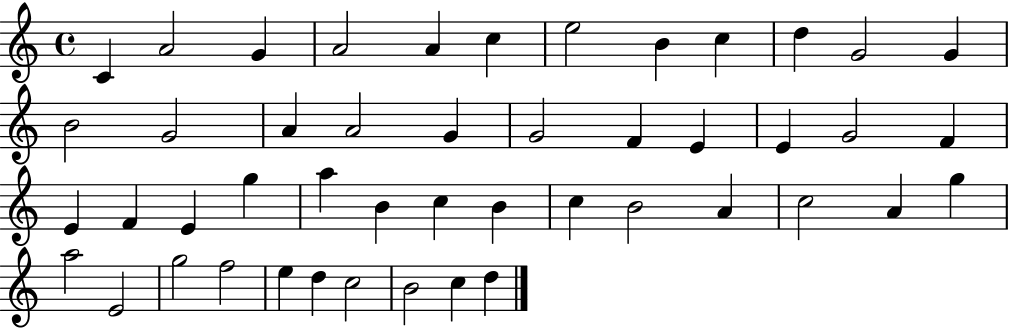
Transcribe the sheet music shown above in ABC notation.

X:1
T:
M:C
L:1/8
K:C
C2 A4 G2 | A4 A2 c2 | e4 B2 c2 | d2 G4 G2 |
B4 G4 | A2 A4 G2 | G4 F2 E2 | E2 G4 F2 |
E2 F2 E2 g2 | a2 B2 c2 B2 | c2 B4 A2 | c4 A2 g2 |
a4 E4 | g4 f4 | e2 d2 c4 | B4 c2 d2 |]